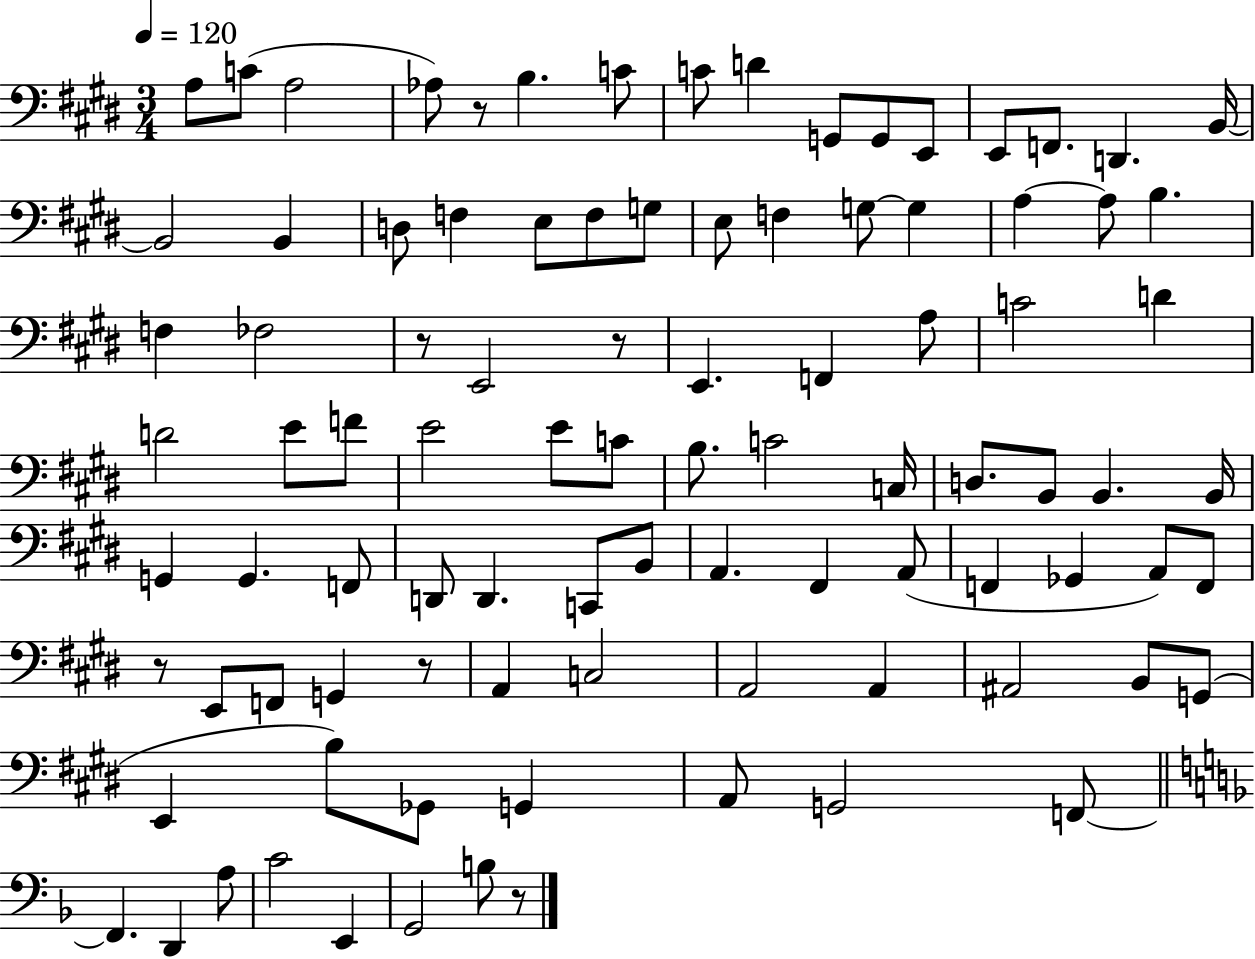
{
  \clef bass
  \numericTimeSignature
  \time 3/4
  \key e \major
  \tempo 4 = 120
  a8 c'8( a2 | aes8) r8 b4. c'8 | c'8 d'4 g,8 g,8 e,8 | e,8 f,8. d,4. b,16~ | \break b,2 b,4 | d8 f4 e8 f8 g8 | e8 f4 g8~ g4 | a4~ a8 b4. | \break f4 fes2 | r8 e,2 r8 | e,4. f,4 a8 | c'2 d'4 | \break d'2 e'8 f'8 | e'2 e'8 c'8 | b8. c'2 c16 | d8. b,8 b,4. b,16 | \break g,4 g,4. f,8 | d,8 d,4. c,8 b,8 | a,4. fis,4 a,8( | f,4 ges,4 a,8) f,8 | \break r8 e,8 f,8 g,4 r8 | a,4 c2 | a,2 a,4 | ais,2 b,8 g,8( | \break e,4 b8) ges,8 g,4 | a,8 g,2 f,8~ | \bar "||" \break \key d \minor f,4. d,4 a8 | c'2 e,4 | g,2 b8 r8 | \bar "|."
}